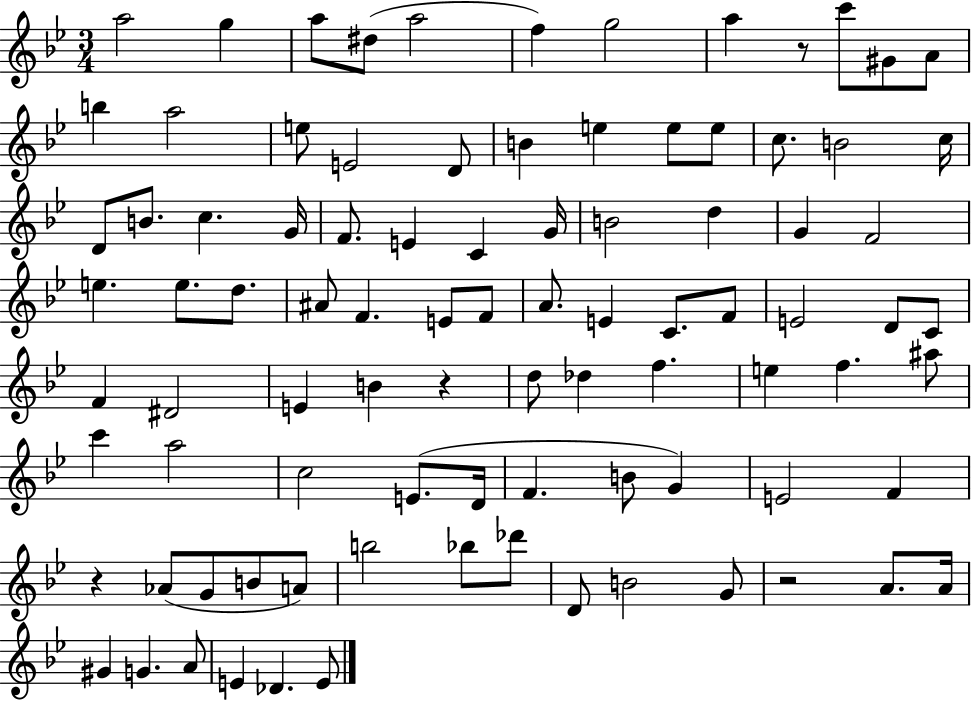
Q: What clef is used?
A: treble